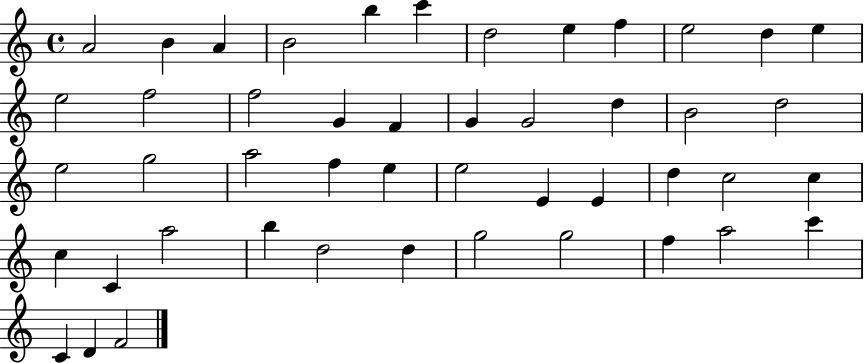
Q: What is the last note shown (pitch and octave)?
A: F4